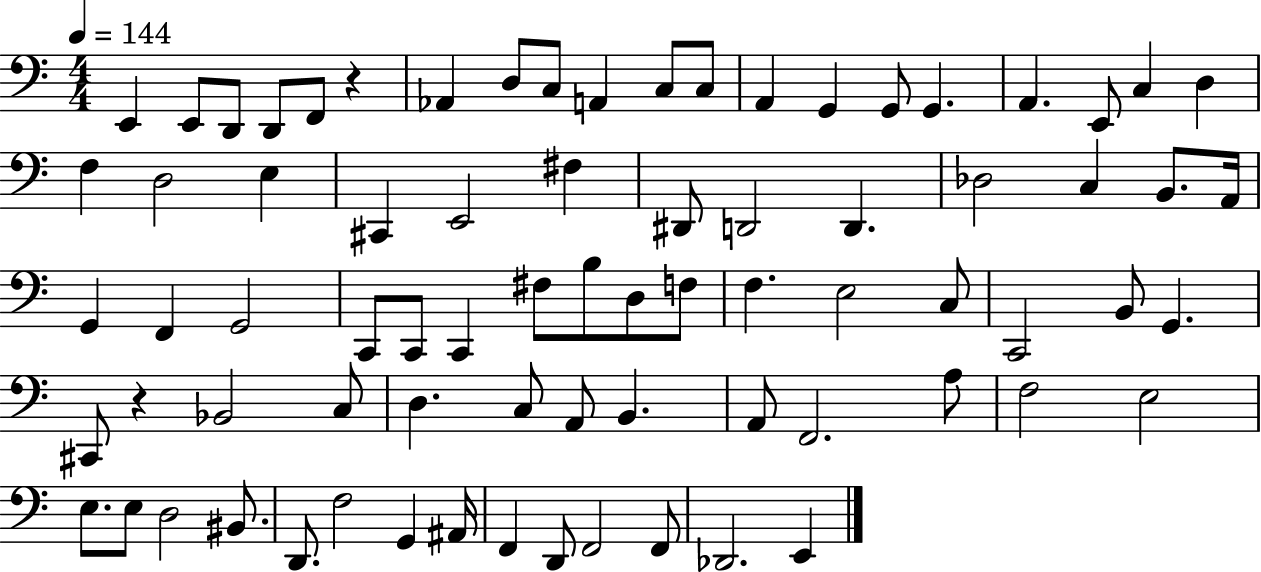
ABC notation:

X:1
T:
M:4/4
L:1/8
Q:1/4=144
K:C clef=bass
E,,2 E,, D,, D,, F,, z2 | _A,,2 D, C, =A,,2 C, C, | A,,2 G,,2 G,, G,,3 | A,,3 E,, C,2 D,2 |
F,2 D,4 E,2 | ^C,,2 E,,4 ^F,2 | ^D,, =D,,4 =D,,3 | _D,4 C,2 B,,3/2 A,,/2 |
G,,2 F,,2 G,,4 | C,, C,, C,,2 ^F, B, D, =F, | F,3 E,4 C, | C,,4 B,, G,,3 |
^C,, z2 _B,,4 =C, | D,3 C, A,, B,,3 | A,, F,,6 A, | F,4 E,4 |
E,3/2 E, D,4 ^B,,3/2 | D,,3/2 F,4 G,,2 ^A,,/2 | F,,2 D,, F,,4 F,, | _D,,6 E,,2 |]